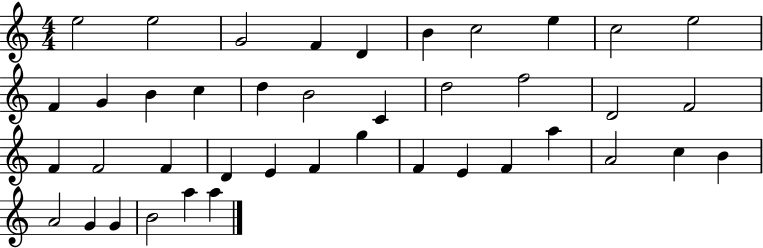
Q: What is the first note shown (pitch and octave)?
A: E5